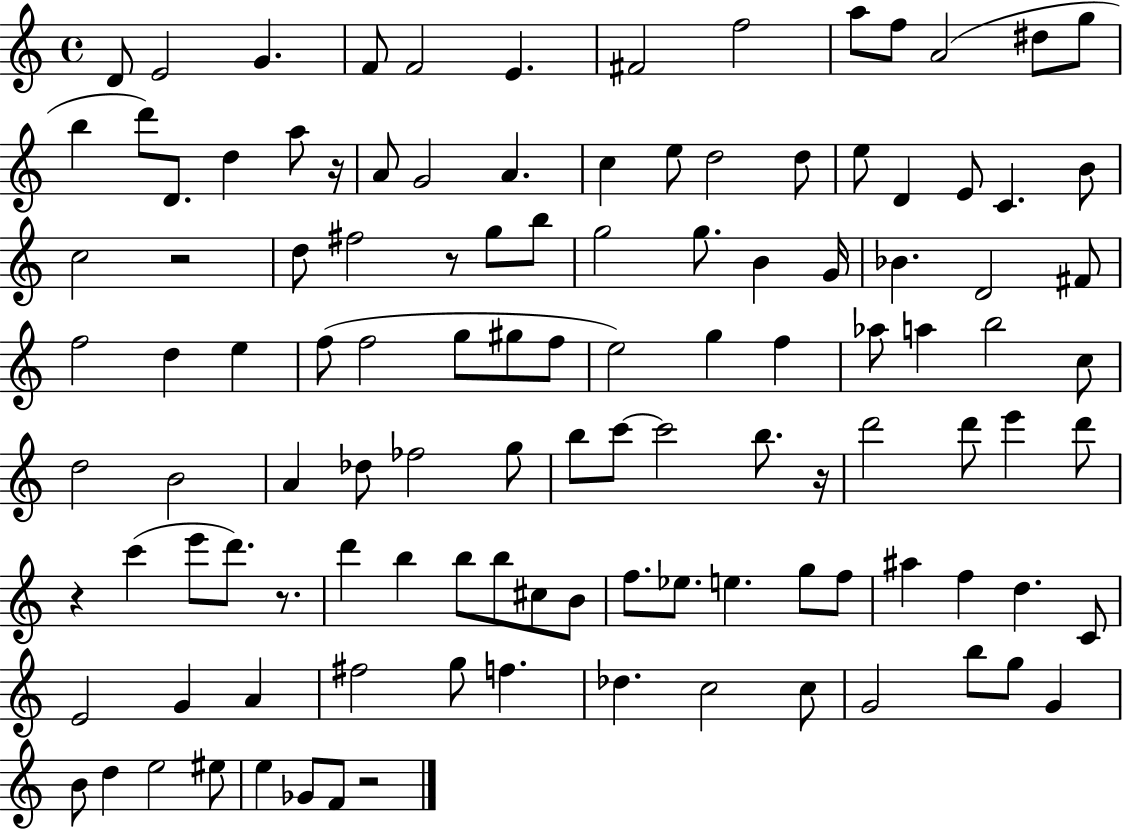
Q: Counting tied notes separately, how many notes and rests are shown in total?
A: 116